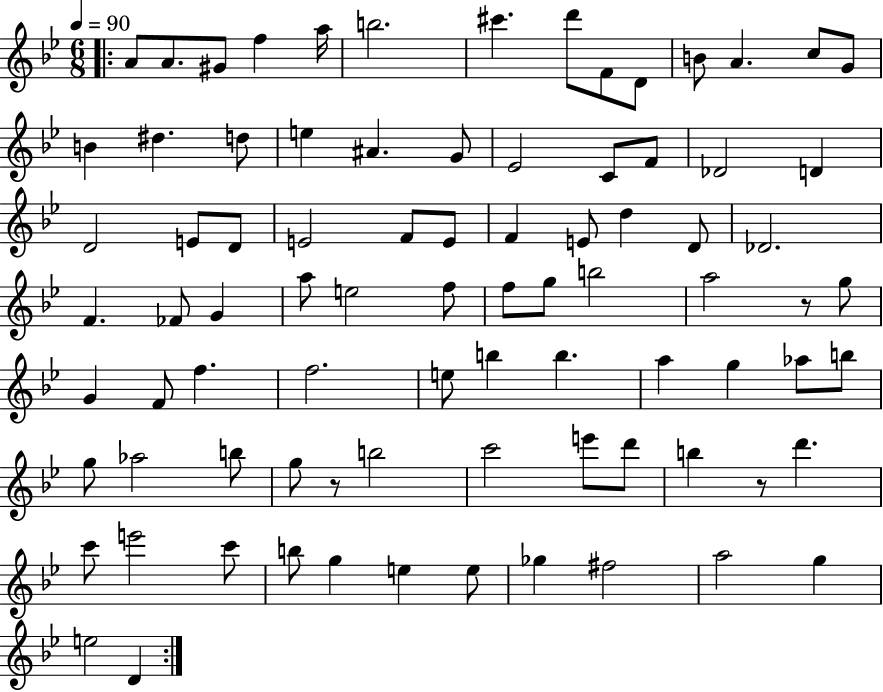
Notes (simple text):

A4/e A4/e. G#4/e F5/q A5/s B5/h. C#6/q. D6/e F4/e D4/e B4/e A4/q. C5/e G4/e B4/q D#5/q. D5/e E5/q A#4/q. G4/e Eb4/h C4/e F4/e Db4/h D4/q D4/h E4/e D4/e E4/h F4/e E4/e F4/q E4/e D5/q D4/e Db4/h. F4/q. Fb4/e G4/q A5/e E5/h F5/e F5/e G5/e B5/h A5/h R/e G5/e G4/q F4/e F5/q. F5/h. E5/e B5/q B5/q. A5/q G5/q Ab5/e B5/e G5/e Ab5/h B5/e G5/e R/e B5/h C6/h E6/e D6/e B5/q R/e D6/q. C6/e E6/h C6/e B5/e G5/q E5/q E5/e Gb5/q F#5/h A5/h G5/q E5/h D4/q